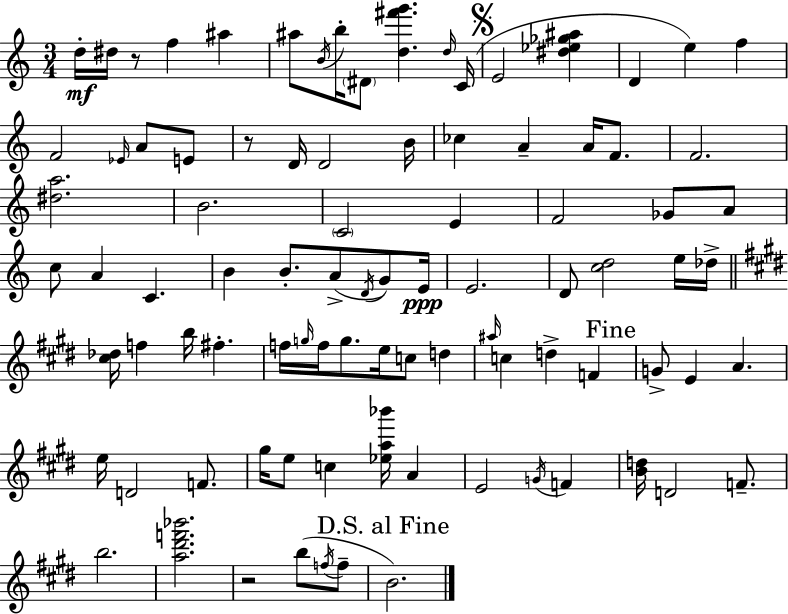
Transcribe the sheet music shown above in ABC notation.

X:1
T:
M:3/4
L:1/8
K:C
!mf!.d/2 ^d/2 z f2 ^a2 | ^a {/B/2} .b/2 ^D [=d^f'g']3 {=d/2} (C/2 !segno!| E4 [^d_e_g^a]2 | D2 e2) f2 |
F4 {_E/2} A =E | z D/2 D4 B/2 | _c2 !tenuto!A2 A/2 F3/2 | F6 |
[^da]6 | B6 | C4 E2 | F4 _G A |
c A2 C3 | B2 .B3/2 (!accent!A {/D/2} G) !ppp!E/2 | E6 | D [cd]4 e/2 !accent!_d/2 ||
K:E
[c_d]/2 =f2 b/2 .^f3 | =f/2 {=g/2} =f/2 =g3/2 e/2 =c =d2 | {^a/2} =c2 !accent!=d2 =F2 "^Fine"| !accent!=G E2 A3 |
e/2 =D4 =F3/2 | g/2 e =c2 [_ea_b']/2 A2 | E4 {/=G/2} =F2 | [B=d]/2 =D4 !tenuto!=F3/2 |
b6 | [ad'=f'_b']6 | z4 (b {/=f/2} !tenuto!=f | B6) "^D.S. al Fine"|]